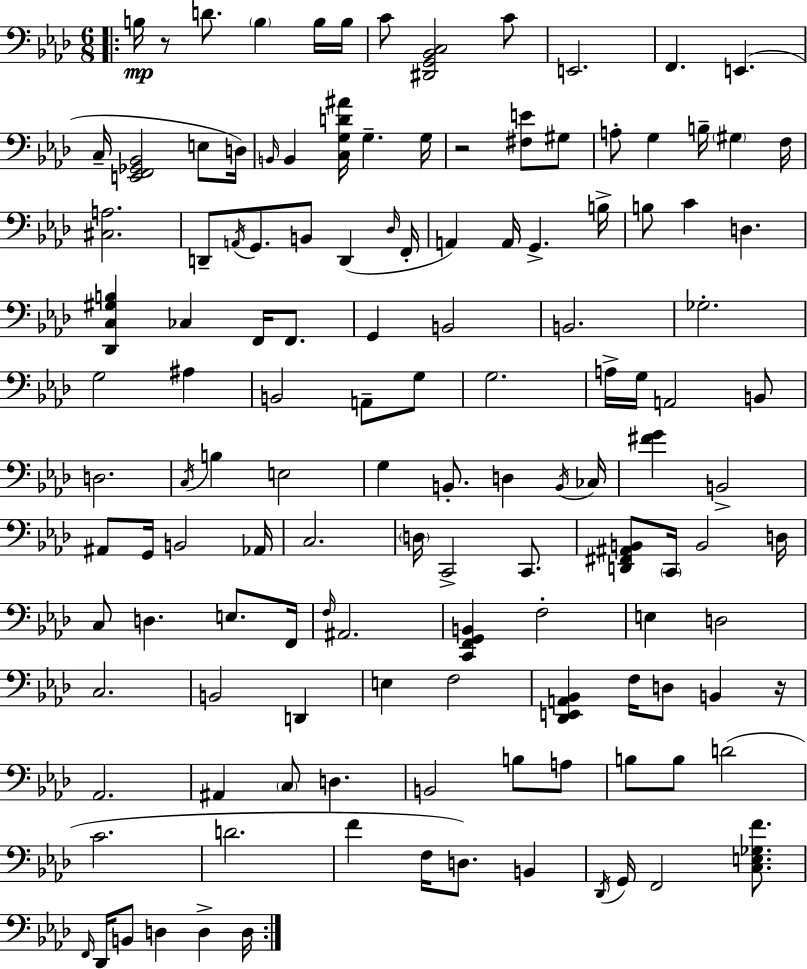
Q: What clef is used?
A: bass